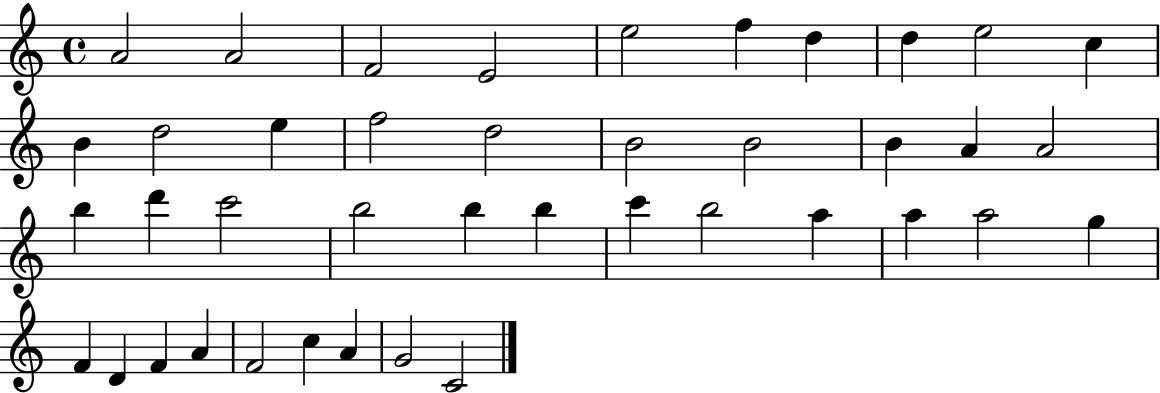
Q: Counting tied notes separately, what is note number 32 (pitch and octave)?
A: G5